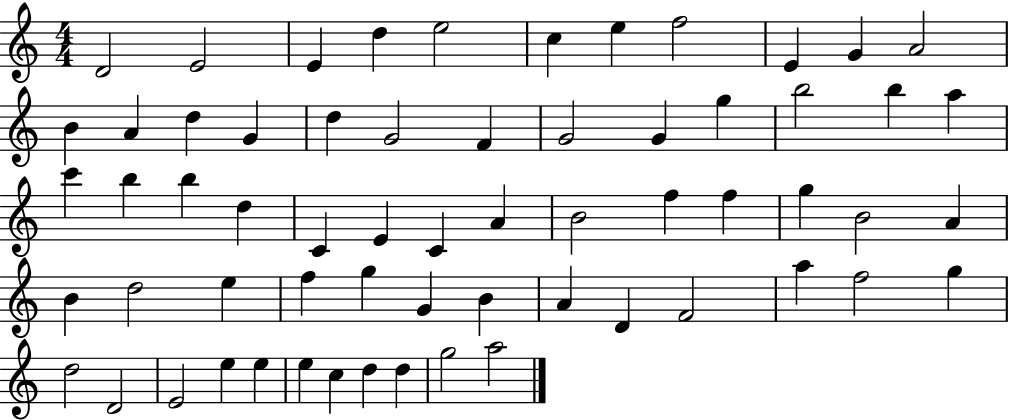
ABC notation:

X:1
T:
M:4/4
L:1/8
K:C
D4 E4 | E2 d2 e4 | c2 e2 f4 | E2 G2 A4 |
B2 A2 d2 G2 | d2 G4 F2 | G4 G2 g2 | b4 b2 a2 |
c'2 b2 b2 d2 | C2 E2 C2 A2 | B4 f2 f2 | g2 B4 A2 |
B2 d4 e2 | f2 g2 G2 B2 | A2 D2 F4 | a2 f4 g2 |
d4 D4 | E4 e2 e2 | e2 c2 d2 d2 | g4 a4 |]